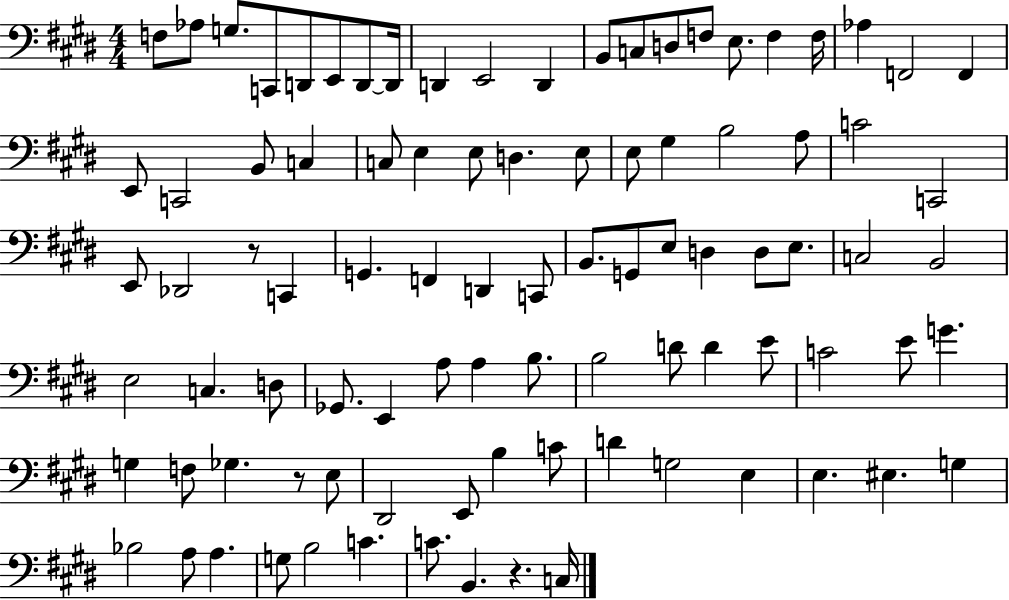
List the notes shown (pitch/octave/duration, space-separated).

F3/e Ab3/e G3/e. C2/e D2/e E2/e D2/e D2/s D2/q E2/h D2/q B2/e C3/e D3/e F3/e E3/e. F3/q F3/s Ab3/q F2/h F2/q E2/e C2/h B2/e C3/q C3/e E3/q E3/e D3/q. E3/e E3/e G#3/q B3/h A3/e C4/h C2/h E2/e Db2/h R/e C2/q G2/q. F2/q D2/q C2/e B2/e. G2/e E3/e D3/q D3/e E3/e. C3/h B2/h E3/h C3/q. D3/e Gb2/e. E2/q A3/e A3/q B3/e. B3/h D4/e D4/q E4/e C4/h E4/e G4/q. G3/q F3/e Gb3/q. R/e E3/e D#2/h E2/e B3/q C4/e D4/q G3/h E3/q E3/q. E#3/q. G3/q Bb3/h A3/e A3/q. G3/e B3/h C4/q. C4/e. B2/q. R/q. C3/s